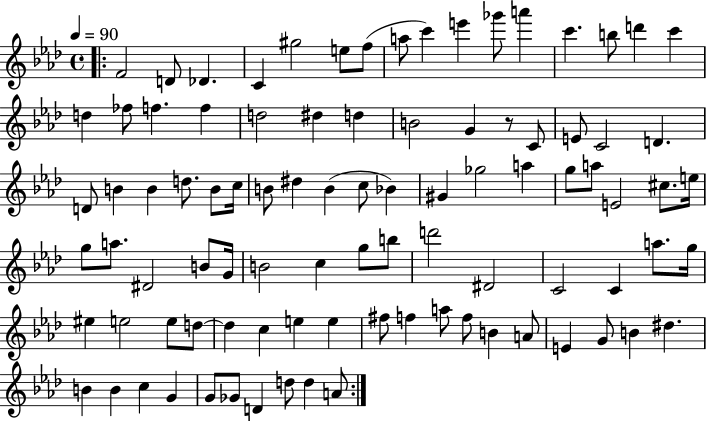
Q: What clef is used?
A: treble